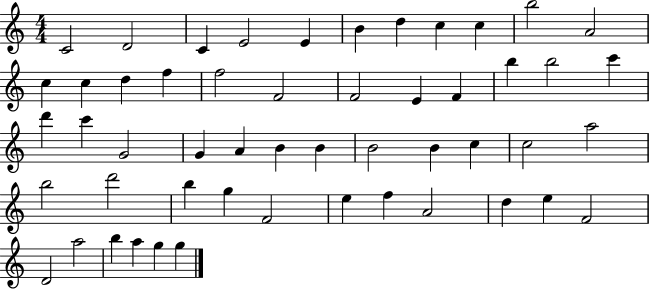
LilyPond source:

{
  \clef treble
  \numericTimeSignature
  \time 4/4
  \key c \major
  c'2 d'2 | c'4 e'2 e'4 | b'4 d''4 c''4 c''4 | b''2 a'2 | \break c''4 c''4 d''4 f''4 | f''2 f'2 | f'2 e'4 f'4 | b''4 b''2 c'''4 | \break d'''4 c'''4 g'2 | g'4 a'4 b'4 b'4 | b'2 b'4 c''4 | c''2 a''2 | \break b''2 d'''2 | b''4 g''4 f'2 | e''4 f''4 a'2 | d''4 e''4 f'2 | \break d'2 a''2 | b''4 a''4 g''4 g''4 | \bar "|."
}